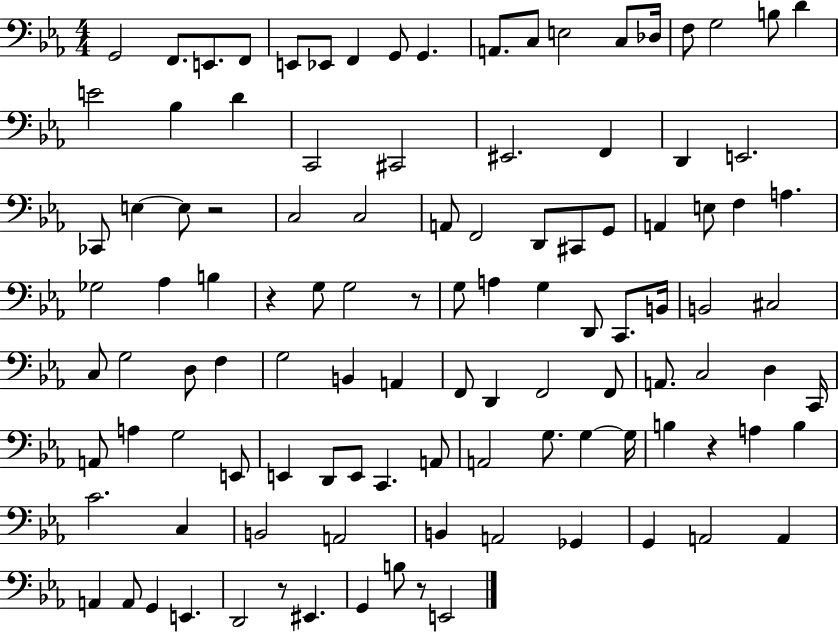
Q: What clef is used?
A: bass